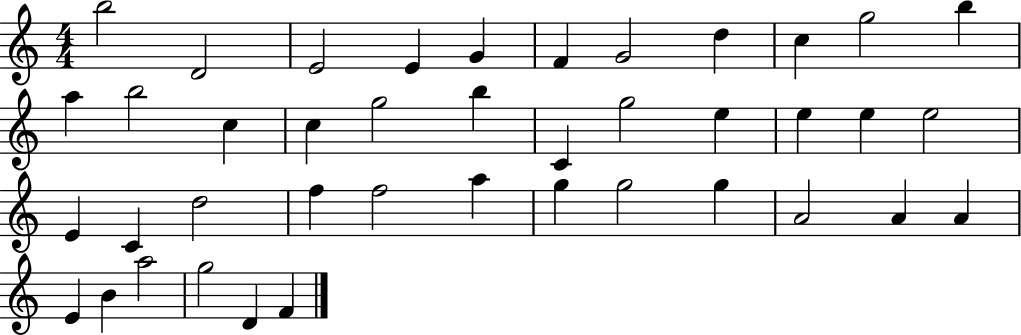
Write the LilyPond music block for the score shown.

{
  \clef treble
  \numericTimeSignature
  \time 4/4
  \key c \major
  b''2 d'2 | e'2 e'4 g'4 | f'4 g'2 d''4 | c''4 g''2 b''4 | \break a''4 b''2 c''4 | c''4 g''2 b''4 | c'4 g''2 e''4 | e''4 e''4 e''2 | \break e'4 c'4 d''2 | f''4 f''2 a''4 | g''4 g''2 g''4 | a'2 a'4 a'4 | \break e'4 b'4 a''2 | g''2 d'4 f'4 | \bar "|."
}